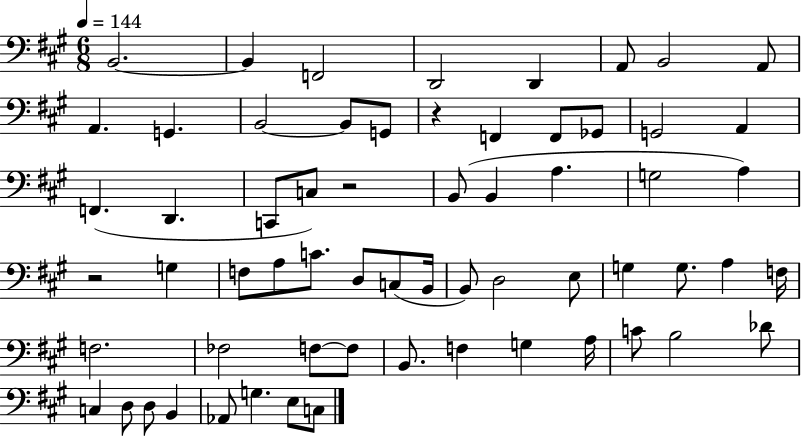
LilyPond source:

{
  \clef bass
  \numericTimeSignature
  \time 6/8
  \key a \major
  \tempo 4 = 144
  b,2.~ | b,4 f,2 | d,2 d,4 | a,8 b,2 a,8 | \break a,4. g,4. | b,2~ b,8 g,8 | r4 f,4 f,8 ges,8 | g,2 a,4 | \break f,4.( d,4. | c,8 c8) r2 | b,8( b,4 a4. | g2 a4) | \break r2 g4 | f8 a8 c'8. d8 c8( b,16 | b,8) d2 e8 | g4 g8. a4 f16 | \break f2. | fes2 f8~ f8 | b,8. f4 g4 a16 | c'8 b2 des'8 | \break c4 d8 d8 b,4 | aes,8 g4. e8 c8 | \bar "|."
}